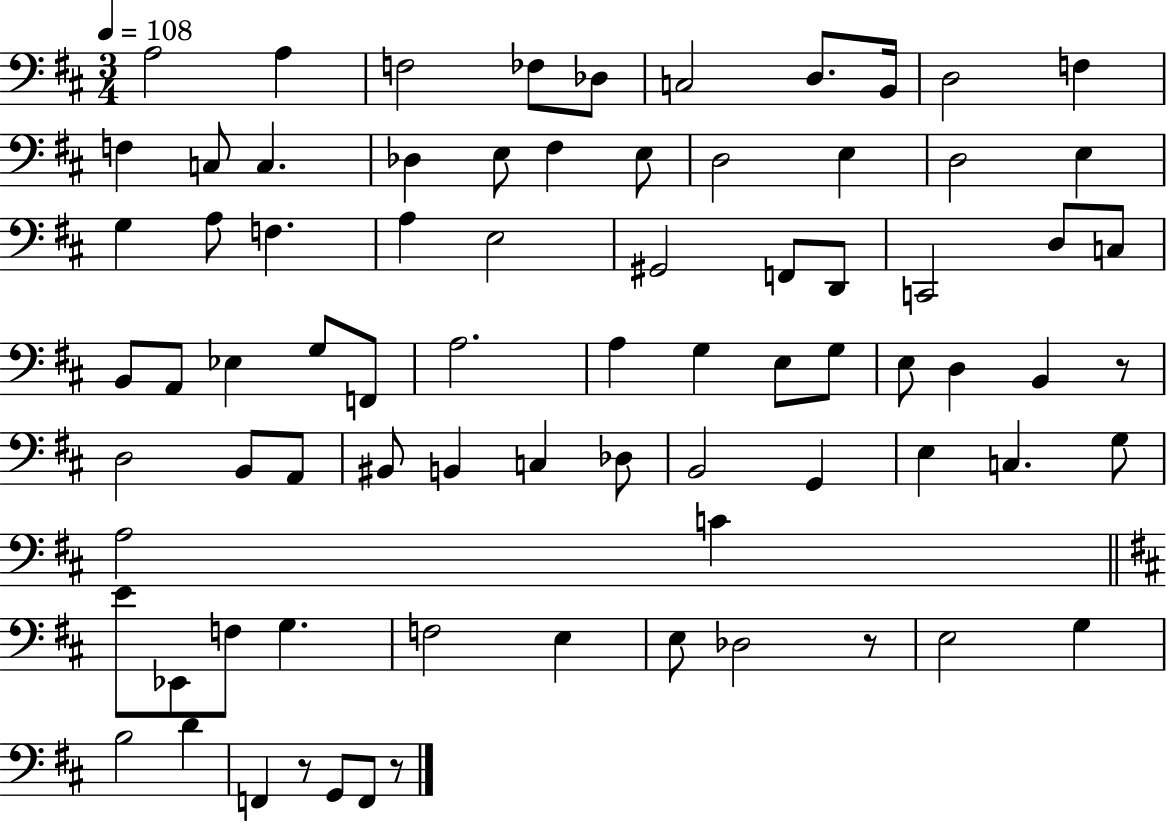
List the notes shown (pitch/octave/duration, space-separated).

A3/h A3/q F3/h Fb3/e Db3/e C3/h D3/e. B2/s D3/h F3/q F3/q C3/e C3/q. Db3/q E3/e F#3/q E3/e D3/h E3/q D3/h E3/q G3/q A3/e F3/q. A3/q E3/h G#2/h F2/e D2/e C2/h D3/e C3/e B2/e A2/e Eb3/q G3/e F2/e A3/h. A3/q G3/q E3/e G3/e E3/e D3/q B2/q R/e D3/h B2/e A2/e B#2/e B2/q C3/q Db3/e B2/h G2/q E3/q C3/q. G3/e A3/h C4/q E4/e Eb2/e F3/e G3/q. F3/h E3/q E3/e Db3/h R/e E3/h G3/q B3/h D4/q F2/q R/e G2/e F2/e R/e